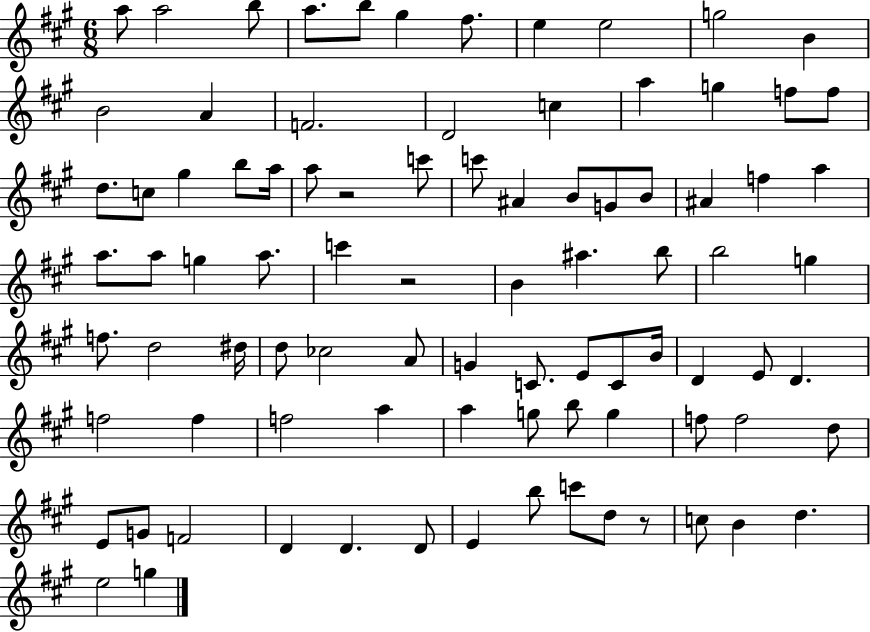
A5/e A5/h B5/e A5/e. B5/e G#5/q F#5/e. E5/q E5/h G5/h B4/q B4/h A4/q F4/h. D4/h C5/q A5/q G5/q F5/e F5/e D5/e. C5/e G#5/q B5/e A5/s A5/e R/h C6/e C6/e A#4/q B4/e G4/e B4/e A#4/q F5/q A5/q A5/e. A5/e G5/q A5/e. C6/q R/h B4/q A#5/q. B5/e B5/h G5/q F5/e. D5/h D#5/s D5/e Cb5/h A4/e G4/q C4/e. E4/e C4/e B4/s D4/q E4/e D4/q. F5/h F5/q F5/h A5/q A5/q G5/e B5/e G5/q F5/e F5/h D5/e E4/e G4/e F4/h D4/q D4/q. D4/e E4/q B5/e C6/e D5/e R/e C5/e B4/q D5/q. E5/h G5/q